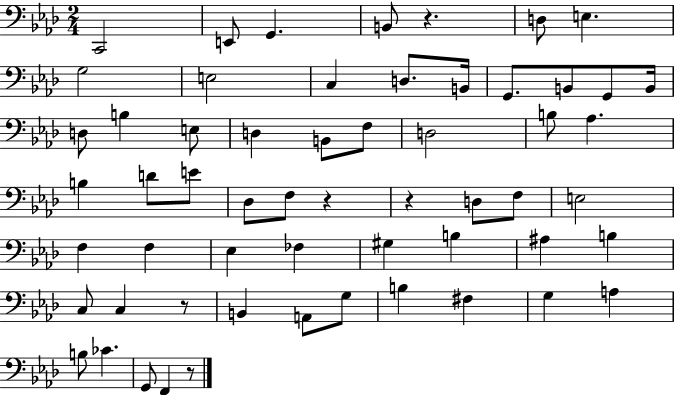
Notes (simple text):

C2/h E2/e G2/q. B2/e R/q. D3/e E3/q. G3/h E3/h C3/q D3/e. B2/s G2/e. B2/e G2/e B2/s D3/e B3/q E3/e D3/q B2/e F3/e D3/h B3/e Ab3/q. B3/q D4/e E4/e Db3/e F3/e R/q R/q D3/e F3/e E3/h F3/q F3/q Eb3/q Fb3/q G#3/q B3/q A#3/q B3/q C3/e C3/q R/e B2/q A2/e G3/e B3/q F#3/q G3/q A3/q B3/e Cb4/q. G2/e F2/q R/e